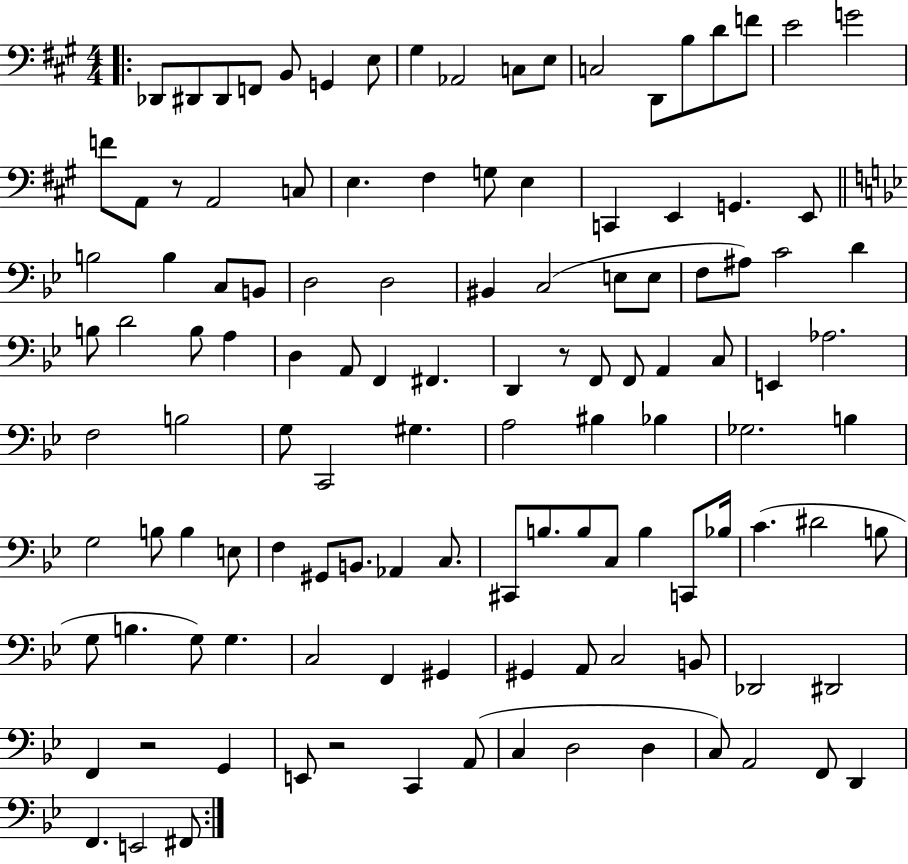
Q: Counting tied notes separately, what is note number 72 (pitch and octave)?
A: B3